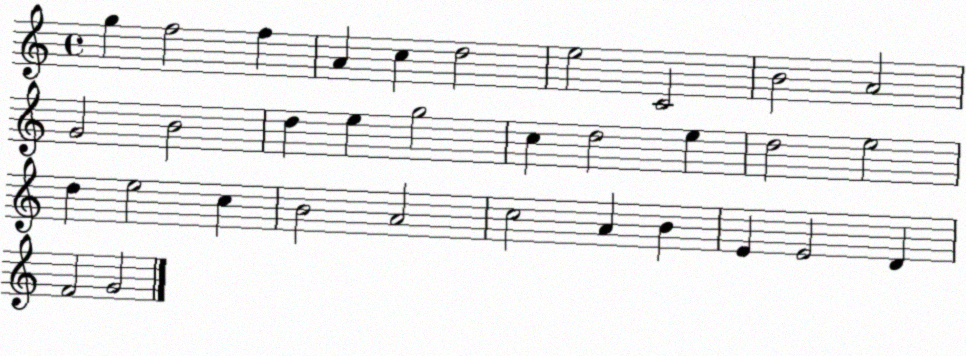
X:1
T:
M:C
L:1/8
K:C
g2 f4 f2 | A2 c2 d4 | e4 C4 | B4 A4 |
G4 B4 | d2 e2 g4 | c2 d4 e2 | d4 e4 |
d2 e4 c2 | B4 A4 | c4 A2 B2 | E2 E4 D2 |
F4 G4 |]